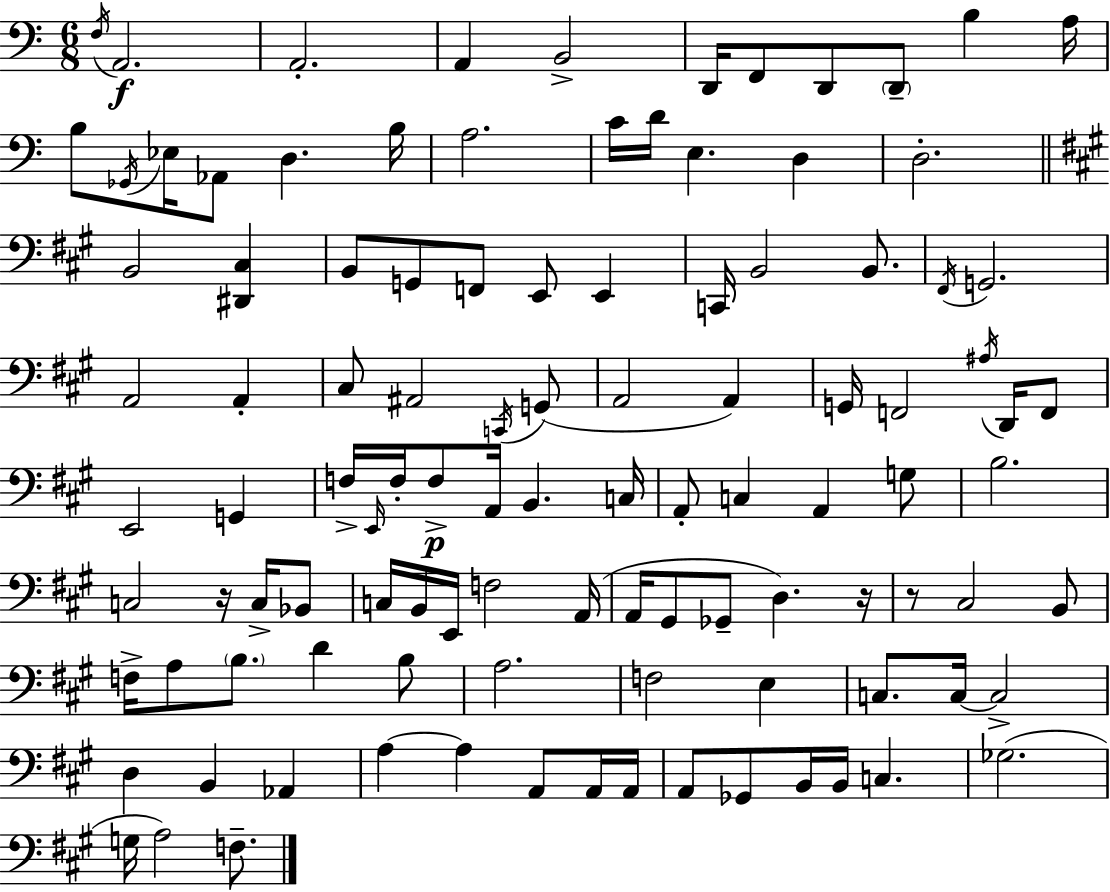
{
  \clef bass
  \numericTimeSignature
  \time 6/8
  \key a \minor
  \acciaccatura { f16 }\f a,2. | a,2.-. | a,4 b,2-> | d,16 f,8 d,8 \parenthesize d,8-- b4 a16 | \break b8 \acciaccatura { ges,16 } ees16 aes,8 d4. b16 | a2. | c'16 d'16 e4. d4 | d2.-. | \break \bar "||" \break \key a \major b,2 <dis, cis>4 | b,8 g,8 f,8 e,8 e,4 | c,16 b,2 b,8. | \acciaccatura { fis,16 } g,2. | \break a,2 a,4-. | cis8 ais,2 \acciaccatura { c,16 } g,8( | a,2 a,4) | g,16 f,2 \acciaccatura { ais16 } d,16 f,8 | \break e,2 g,4 | f16-> \grace { e,16 } f16-. f8->\p a,16 b,4. c16 | a,8-. c4 a,4 g8 | b2. | \break c2 r16 c16-> bes,8 | c16 b,16 e,16 f2 a,16( | a,16 gis,8 ges,8-- d4.) r16 | r8 cis2 b,8 | \break f16-> a8 \parenthesize b8. d'4 b8 | a2. | f2 e4 | c8. c16~ c2-> | \break d4 b,4 aes,4 | a4~ a4 a,8 a,16 a,16 | a,8 ges,8 b,16 b,16 c4. | ges2.( | \break g16 a2) f8.-- | \bar "|."
}